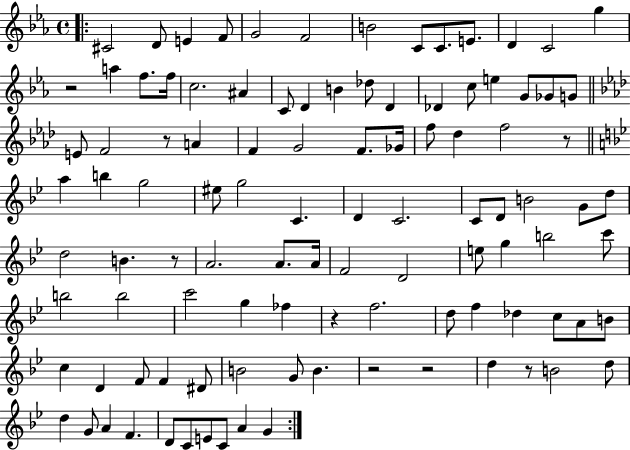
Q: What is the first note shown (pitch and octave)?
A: C#4